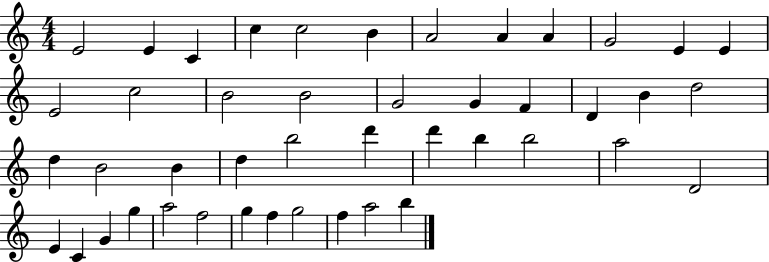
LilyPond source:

{
  \clef treble
  \numericTimeSignature
  \time 4/4
  \key c \major
  e'2 e'4 c'4 | c''4 c''2 b'4 | a'2 a'4 a'4 | g'2 e'4 e'4 | \break e'2 c''2 | b'2 b'2 | g'2 g'4 f'4 | d'4 b'4 d''2 | \break d''4 b'2 b'4 | d''4 b''2 d'''4 | d'''4 b''4 b''2 | a''2 d'2 | \break e'4 c'4 g'4 g''4 | a''2 f''2 | g''4 f''4 g''2 | f''4 a''2 b''4 | \break \bar "|."
}